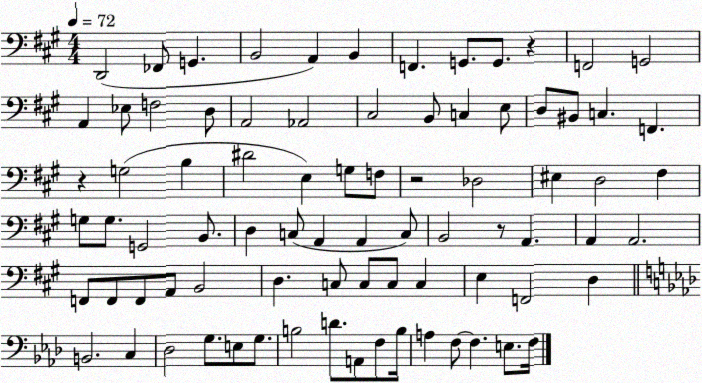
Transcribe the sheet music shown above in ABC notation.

X:1
T:
M:4/4
L:1/8
Q:1/4=72
K:A clef=bass
(D,,4 _F,, =G,,3 | B,,4 A,,2) B,,2 | =F,,3 =G,,3/2 =G,,3/2 z2 | =F,,4 =G,,4 |
A,,2 _E, =F,4 D, | A,,4 _A,,4 | C,4 B,, =C,2 E, | D, ^B,, =C,3 =F,,3 |
z2 (=G,4 B,2 | ^D4 E,2) =G, =F, | z4 _D,4 | ^E,2 D,4 F,2 |
=G, =G,3/2 =G,,4 B,,3/2 | D,2 (=C, A,,2 A,,2 =C,) | B,,4 z A,,3 | A,,2 A,,6 |
=F,, =F,, =F,, A,, B,,4 | D,3 =C, =C, =C, =C,2 | E,2 =F,,4 D,2 ||
K:Ab clef=bass
=B,,6 C,2 | D,4 G,3/2 =E, G,3/2 | =B,4 =D3/2 =A,, F, =B,/2 | =A,2 F,- F,3 =E,3/2 F,/2 |]